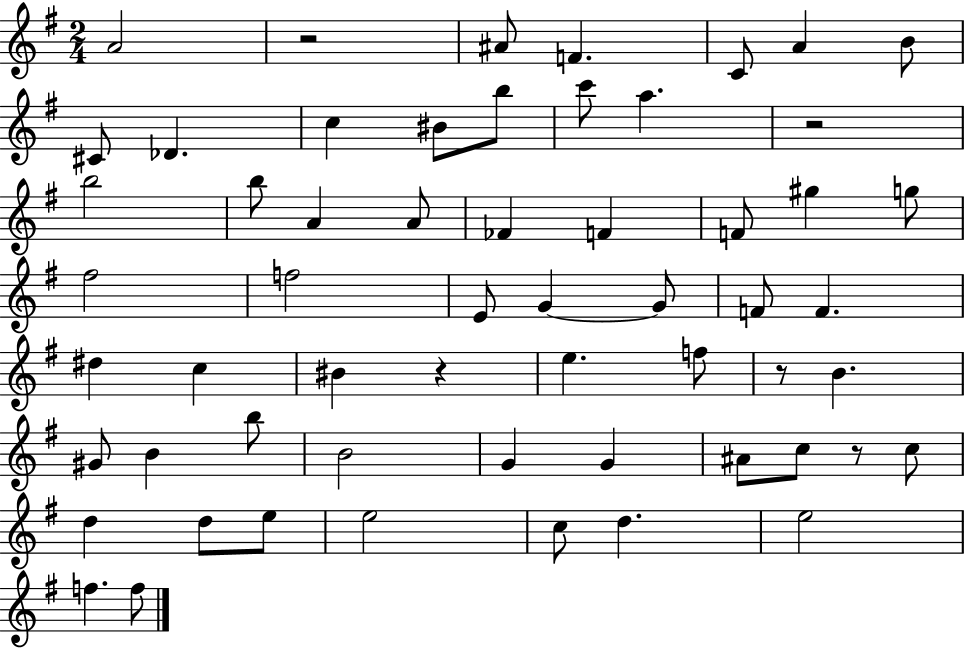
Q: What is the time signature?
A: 2/4